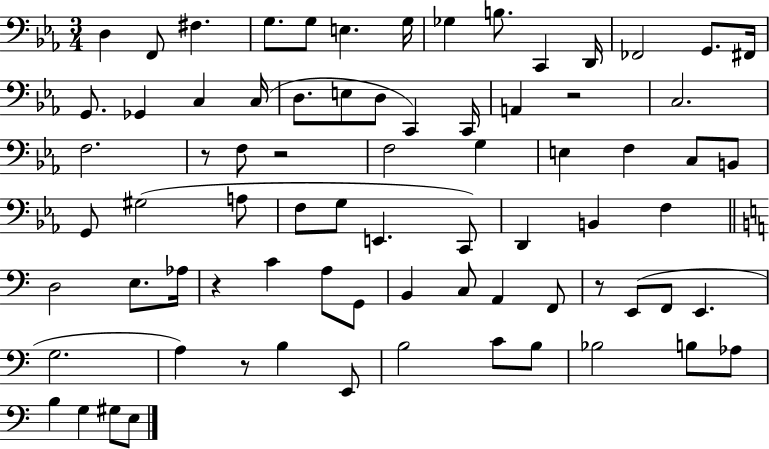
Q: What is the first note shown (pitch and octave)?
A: D3